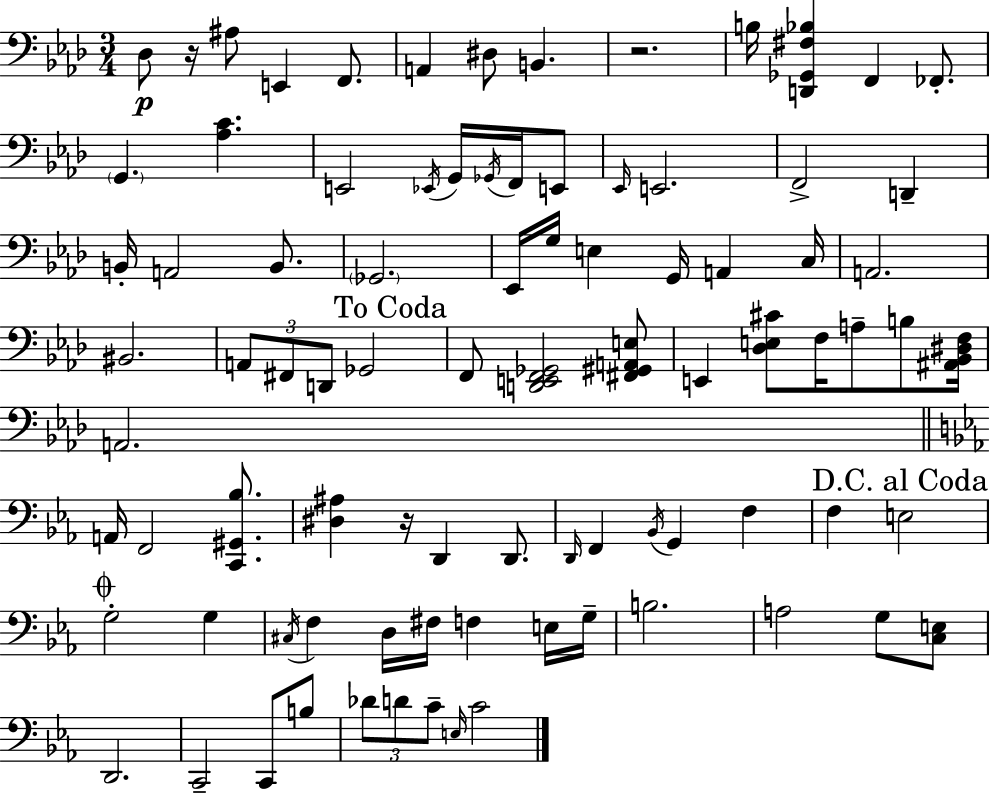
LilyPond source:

{
  \clef bass
  \numericTimeSignature
  \time 3/4
  \key aes \major
  des8\p r16 ais8 e,4 f,8. | a,4 dis8 b,4. | r2. | b16 <d, ges, fis bes>4 f,4 fes,8.-. | \break \parenthesize g,4. <aes c'>4. | e,2 \acciaccatura { ees,16 } g,16 \acciaccatura { ges,16 } f,16 e,8 | \grace { ees,16 } e,2. | f,2-> d,4-- | \break b,16-. a,2 b,8. | \parenthesize ges,2. | ees,16 g16 e4 g,16 a,4 c16 | a,2. | \break bis,2. | \tuplet 3/2 { a,8 fis,8 d,8 } ges,2 | \once \override Score.RehearsalMark.break-visibility = #begin-of-line-invisible \once \override Score.RehearsalMark.self-alignment-X = #RIGHT \mark "To Coda" f,8 <d, e, f, ges,>2 <fis, gis, a, e>8 | e,4 <des e cis'>8 f16 a8-- b8 <ais, bes, dis f>16 | \break a,2. | \bar "||" \break \key ees \major a,16 f,2 <c, gis, bes>8. | <dis ais>4 r16 d,4 d,8. | \grace { d,16 } f,4 \acciaccatura { bes,16 } g,4 f4 | f4 e2 | \break \once \override Score.RehearsalMark.break-visibility = #begin-of-line-invisible \once \override Score.RehearsalMark.self-alignment-X = #RIGHT \mark "D.C. al Coda" <>^\markup { \musicglyph "scripts.coda" } g2-. g4 | \acciaccatura { cis16 } f4 d16 fis16 f4 e16 g16-- | b2. | a2 g8 <c e>8 | \break d,2. | c,2-- c,8 b8 | \tuplet 3/2 { des'8 d'8 c'8-- } \grace { e16 } c'2 | \bar "|."
}